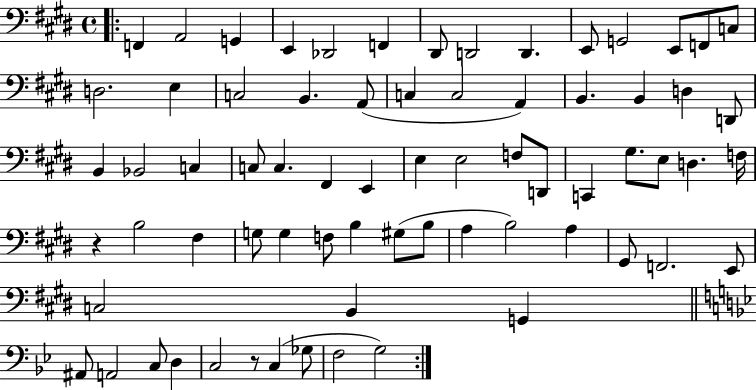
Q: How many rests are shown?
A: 2